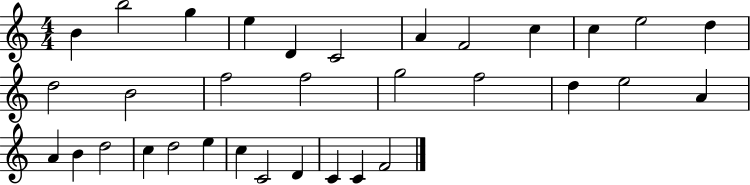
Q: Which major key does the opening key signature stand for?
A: C major